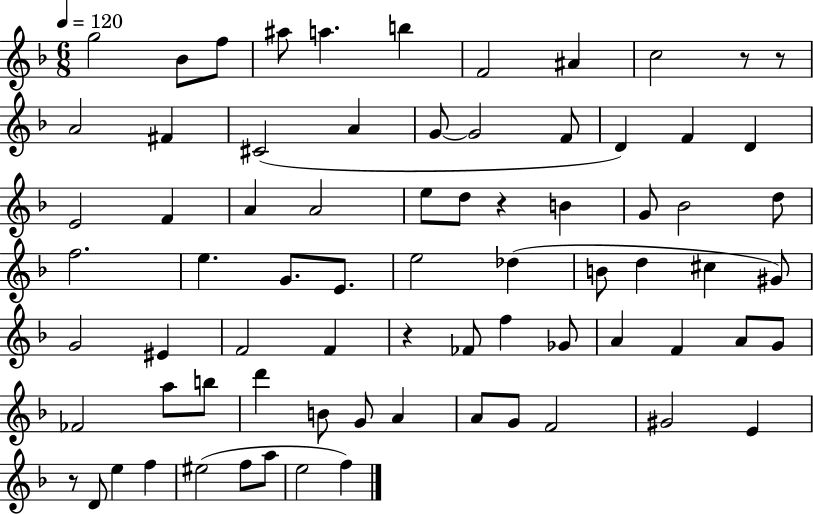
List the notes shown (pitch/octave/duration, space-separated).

G5/h Bb4/e F5/e A#5/e A5/q. B5/q F4/h A#4/q C5/h R/e R/e A4/h F#4/q C#4/h A4/q G4/e G4/h F4/e D4/q F4/q D4/q E4/h F4/q A4/q A4/h E5/e D5/e R/q B4/q G4/e Bb4/h D5/e F5/h. E5/q. G4/e. E4/e. E5/h Db5/q B4/e D5/q C#5/q G#4/e G4/h E#4/q F4/h F4/q R/q Fb4/e F5/q Gb4/e A4/q F4/q A4/e G4/e Fb4/h A5/e B5/e D6/q B4/e G4/e A4/q A4/e G4/e F4/h G#4/h E4/q R/e D4/e E5/q F5/q E#5/h F5/e A5/e E5/h F5/q